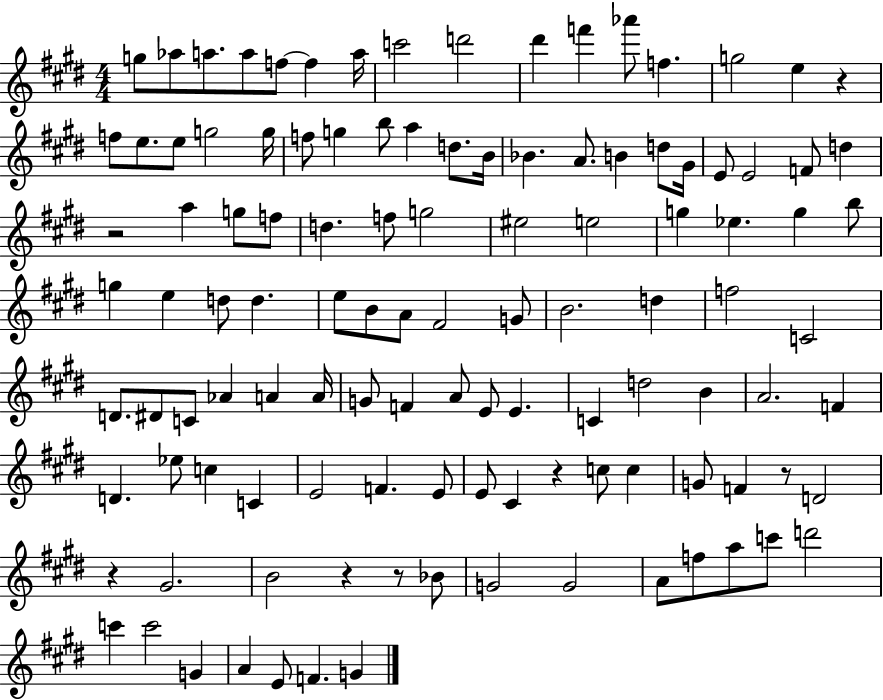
{
  \clef treble
  \numericTimeSignature
  \time 4/4
  \key e \major
  g''8 aes''8 a''8. a''8 f''8~ f''4 a''16 | c'''2 d'''2 | dis'''4 f'''4 aes'''8 f''4. | g''2 e''4 r4 | \break f''8 e''8. e''8 g''2 g''16 | f''8 g''4 b''8 a''4 d''8. b'16 | bes'4. a'8. b'4 d''8 gis'16 | e'8 e'2 f'8 d''4 | \break r2 a''4 g''8 f''8 | d''4. f''8 g''2 | eis''2 e''2 | g''4 ees''4. g''4 b''8 | \break g''4 e''4 d''8 d''4. | e''8 b'8 a'8 fis'2 g'8 | b'2. d''4 | f''2 c'2 | \break d'8. dis'8 c'8 aes'4 a'4 a'16 | g'8 f'4 a'8 e'8 e'4. | c'4 d''2 b'4 | a'2. f'4 | \break d'4. ees''8 c''4 c'4 | e'2 f'4. e'8 | e'8 cis'4 r4 c''8 c''4 | g'8 f'4 r8 d'2 | \break r4 gis'2. | b'2 r4 r8 bes'8 | g'2 g'2 | a'8 f''8 a''8 c'''8 d'''2 | \break c'''4 c'''2 g'4 | a'4 e'8 f'4. g'4 | \bar "|."
}